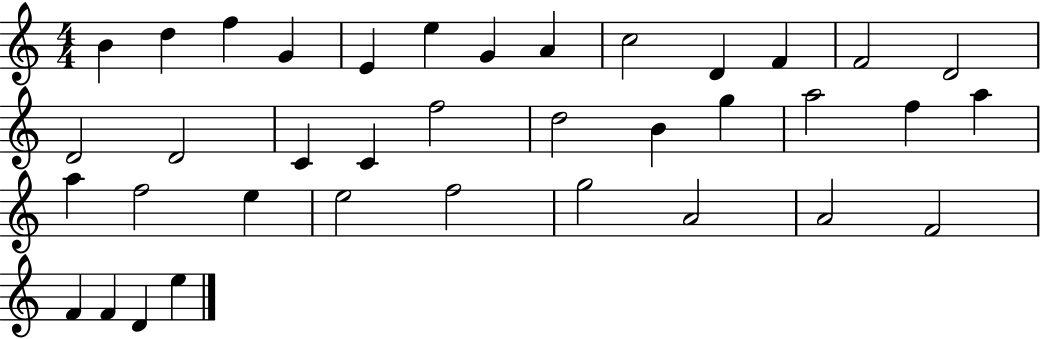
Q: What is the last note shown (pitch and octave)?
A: E5